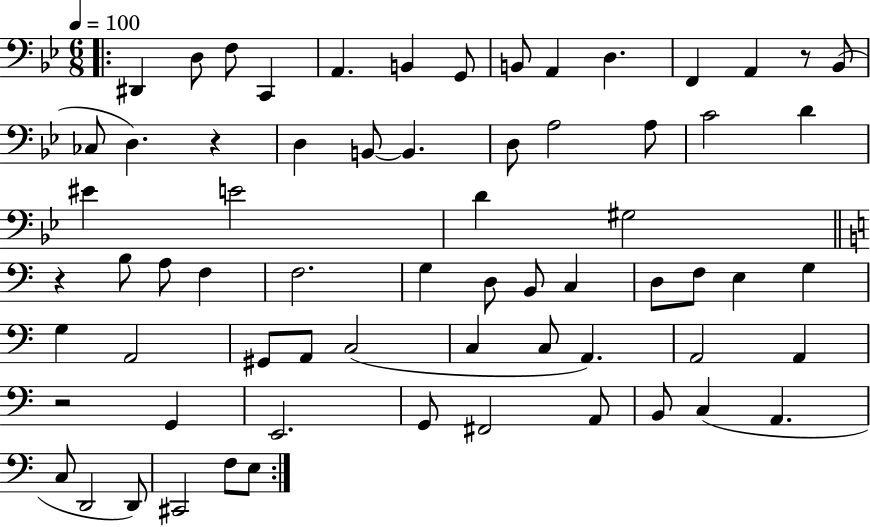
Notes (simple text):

D#2/q D3/e F3/e C2/q A2/q. B2/q G2/e B2/e A2/q D3/q. F2/q A2/q R/e Bb2/e Cb3/e D3/q. R/q D3/q B2/e B2/q. D3/e A3/h A3/e C4/h D4/q E#4/q E4/h D4/q G#3/h R/q B3/e A3/e F3/q F3/h. G3/q D3/e B2/e C3/q D3/e F3/e E3/q G3/q G3/q A2/h G#2/e A2/e C3/h C3/q C3/e A2/q. A2/h A2/q R/h G2/q E2/h. G2/e F#2/h A2/e B2/e C3/q A2/q. C3/e D2/h D2/e C#2/h F3/e E3/e